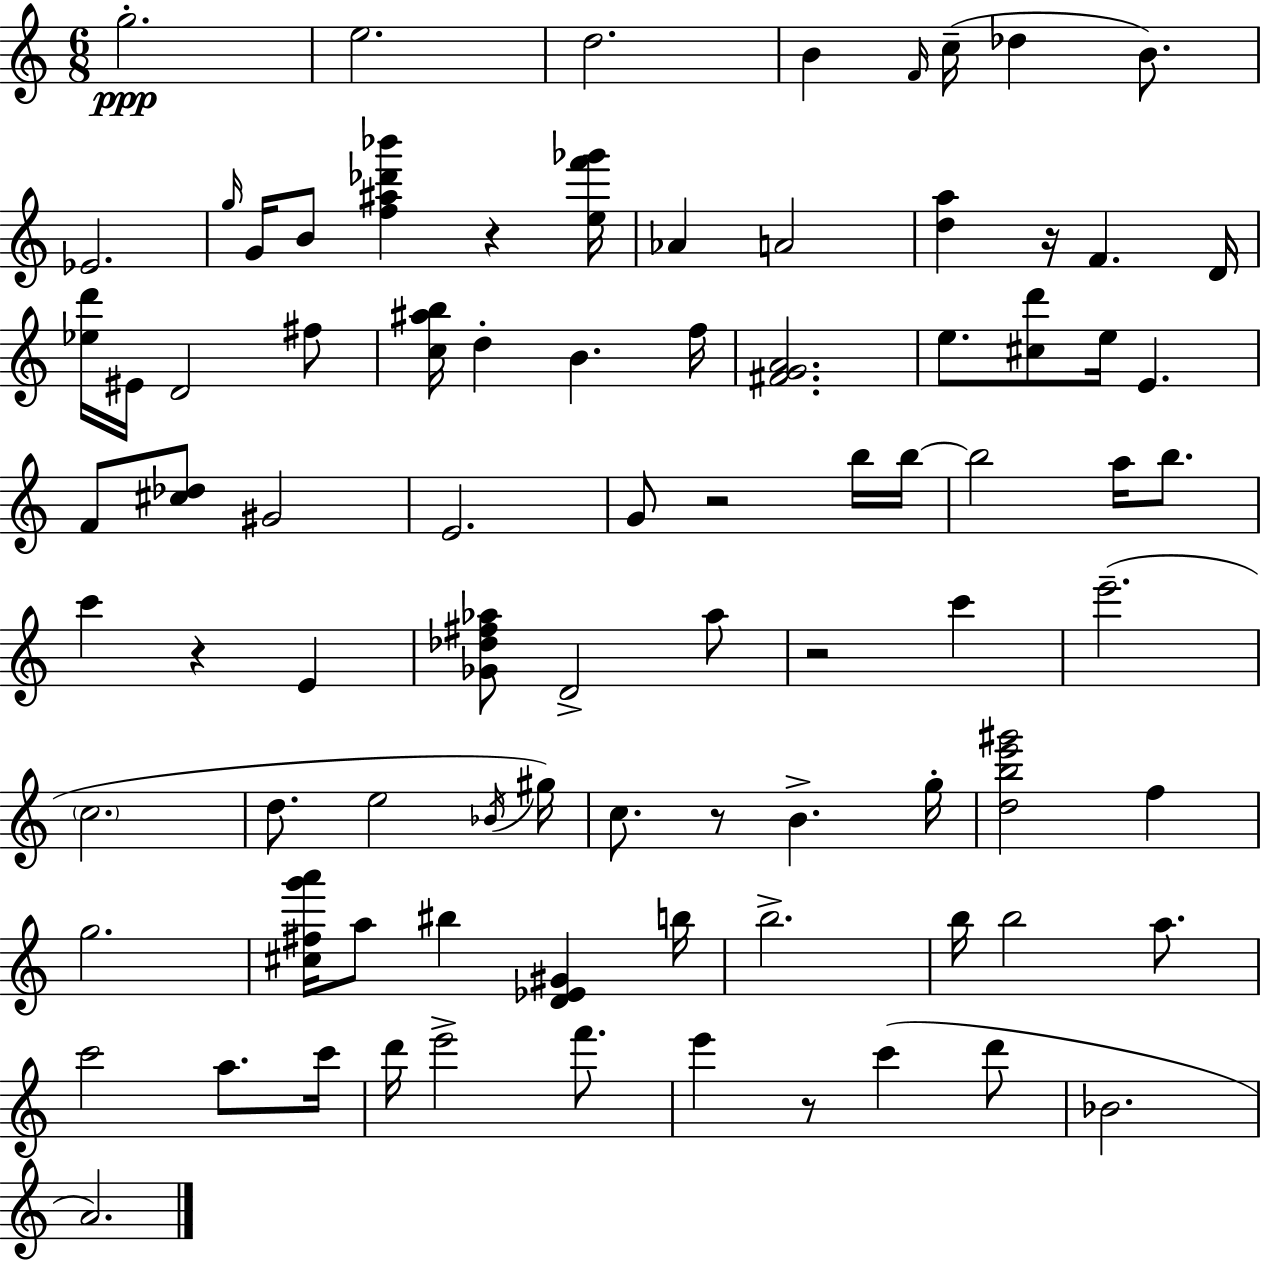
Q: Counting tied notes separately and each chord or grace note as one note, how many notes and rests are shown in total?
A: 87